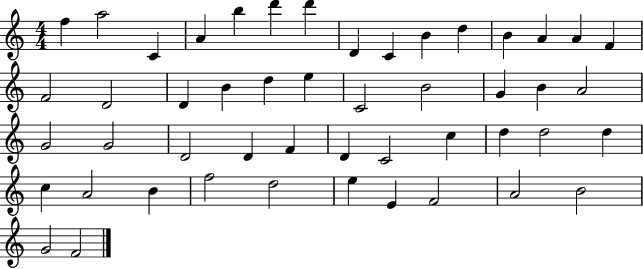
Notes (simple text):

F5/q A5/h C4/q A4/q B5/q D6/q D6/q D4/q C4/q B4/q D5/q B4/q A4/q A4/q F4/q F4/h D4/h D4/q B4/q D5/q E5/q C4/h B4/h G4/q B4/q A4/h G4/h G4/h D4/h D4/q F4/q D4/q C4/h C5/q D5/q D5/h D5/q C5/q A4/h B4/q F5/h D5/h E5/q E4/q F4/h A4/h B4/h G4/h F4/h